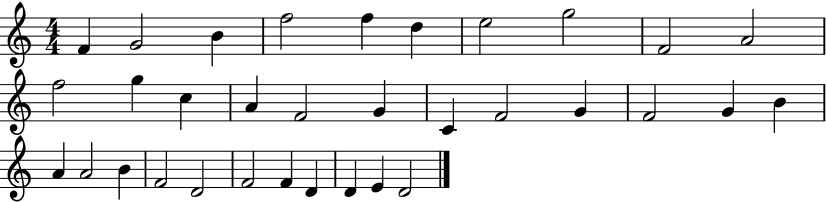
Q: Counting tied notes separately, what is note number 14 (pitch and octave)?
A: A4